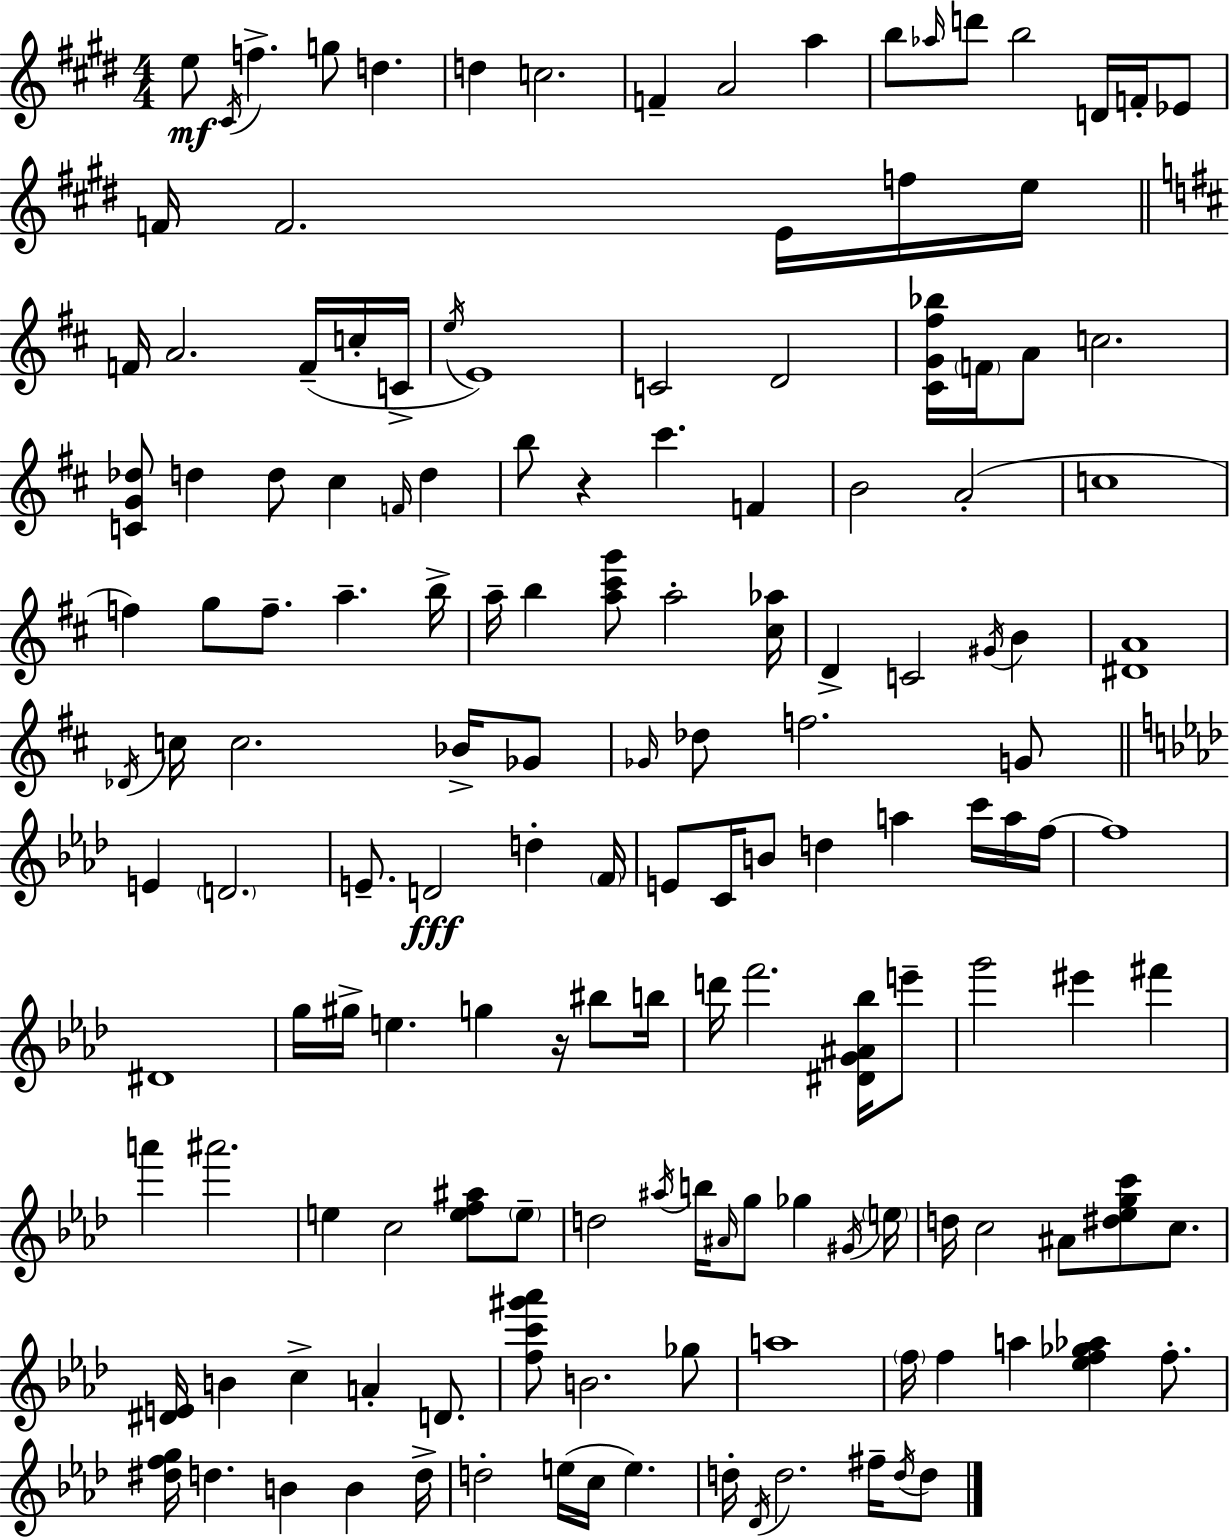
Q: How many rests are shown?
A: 2